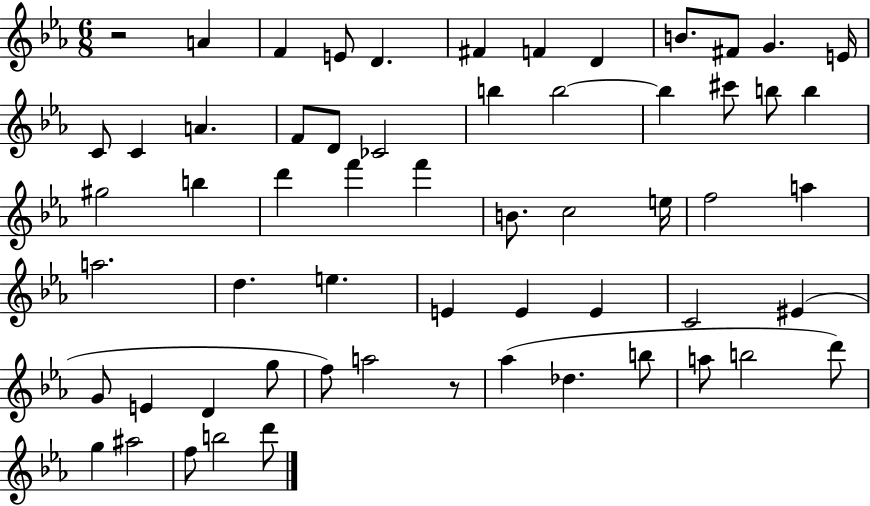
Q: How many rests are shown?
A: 2